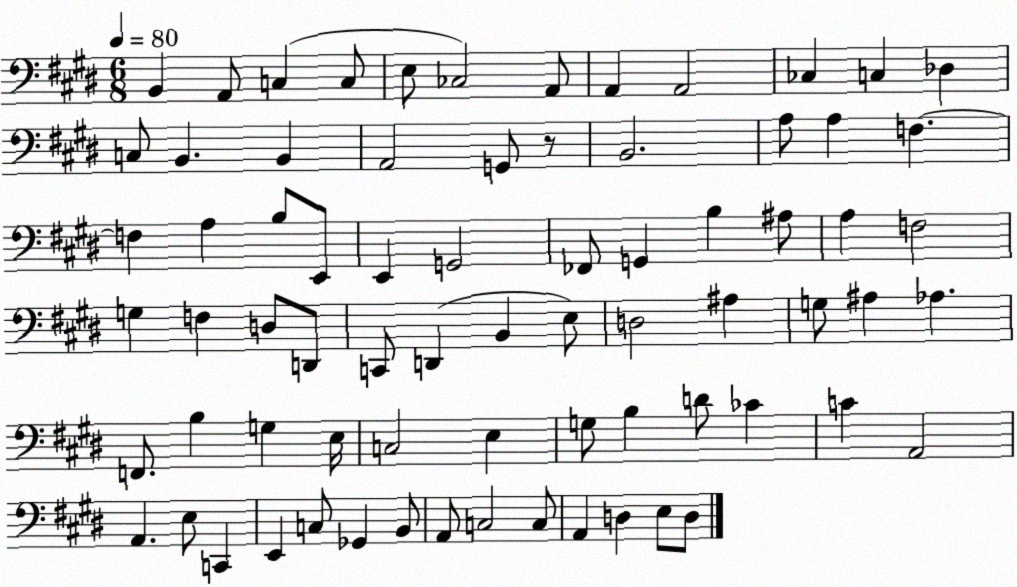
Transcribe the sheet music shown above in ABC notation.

X:1
T:
M:6/8
L:1/8
Q:1/4=80
K:E clef=bass
B,,2 A,, (=C,2 =C, | E, _C,4) A,, | A,,2 A,,4 | _C,2 =C,2 _D,2 |
=C, B,,3 B,,2 | A,,4 =G,, z | B,,6 | A, A,2 =F,3- |
=F,2 A,2 B, E,, | E,,2 =G,,4 | _F,, =G,,2 B,2 ^A, | A,2 =F,4 |
=G,2 =F,2 =D, =D,, | =C,, (=D,,2 B,,2 E,) | =D,4 ^A,2 | =G, ^A,2 _A,3 |
=F,,3/2 B,2 =G,2 E,/2 | =C,4 E,2 | =G, B,2 =D _C2 | =C2 A,,4 |
A,,3 E, =C,,2 | E,,2 =C, _G,,2 B,, | A,, =C,4 =C, | A,,2 =D,2 E, =D, |]